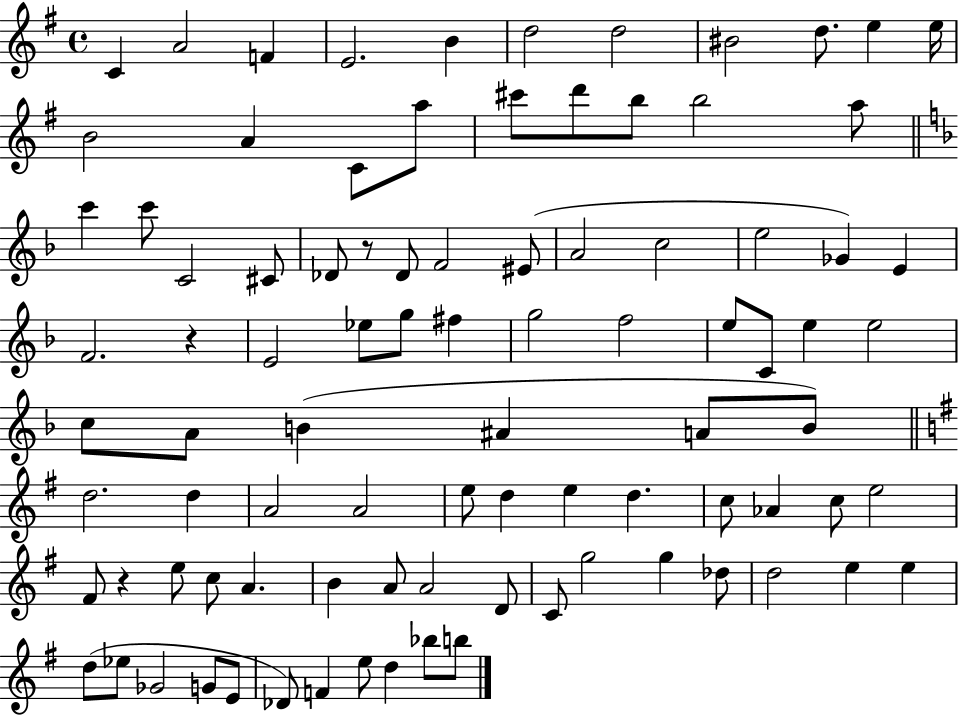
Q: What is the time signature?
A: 4/4